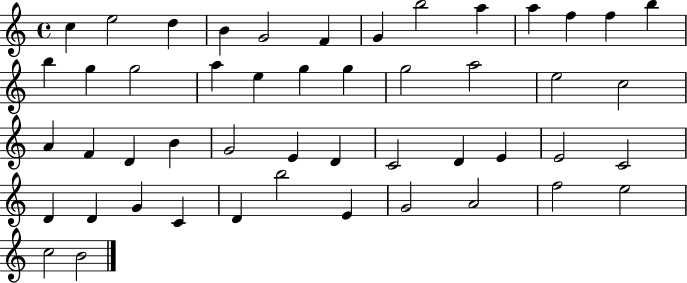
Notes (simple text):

C5/q E5/h D5/q B4/q G4/h F4/q G4/q B5/h A5/q A5/q F5/q F5/q B5/q B5/q G5/q G5/h A5/q E5/q G5/q G5/q G5/h A5/h E5/h C5/h A4/q F4/q D4/q B4/q G4/h E4/q D4/q C4/h D4/q E4/q E4/h C4/h D4/q D4/q G4/q C4/q D4/q B5/h E4/q G4/h A4/h F5/h E5/h C5/h B4/h